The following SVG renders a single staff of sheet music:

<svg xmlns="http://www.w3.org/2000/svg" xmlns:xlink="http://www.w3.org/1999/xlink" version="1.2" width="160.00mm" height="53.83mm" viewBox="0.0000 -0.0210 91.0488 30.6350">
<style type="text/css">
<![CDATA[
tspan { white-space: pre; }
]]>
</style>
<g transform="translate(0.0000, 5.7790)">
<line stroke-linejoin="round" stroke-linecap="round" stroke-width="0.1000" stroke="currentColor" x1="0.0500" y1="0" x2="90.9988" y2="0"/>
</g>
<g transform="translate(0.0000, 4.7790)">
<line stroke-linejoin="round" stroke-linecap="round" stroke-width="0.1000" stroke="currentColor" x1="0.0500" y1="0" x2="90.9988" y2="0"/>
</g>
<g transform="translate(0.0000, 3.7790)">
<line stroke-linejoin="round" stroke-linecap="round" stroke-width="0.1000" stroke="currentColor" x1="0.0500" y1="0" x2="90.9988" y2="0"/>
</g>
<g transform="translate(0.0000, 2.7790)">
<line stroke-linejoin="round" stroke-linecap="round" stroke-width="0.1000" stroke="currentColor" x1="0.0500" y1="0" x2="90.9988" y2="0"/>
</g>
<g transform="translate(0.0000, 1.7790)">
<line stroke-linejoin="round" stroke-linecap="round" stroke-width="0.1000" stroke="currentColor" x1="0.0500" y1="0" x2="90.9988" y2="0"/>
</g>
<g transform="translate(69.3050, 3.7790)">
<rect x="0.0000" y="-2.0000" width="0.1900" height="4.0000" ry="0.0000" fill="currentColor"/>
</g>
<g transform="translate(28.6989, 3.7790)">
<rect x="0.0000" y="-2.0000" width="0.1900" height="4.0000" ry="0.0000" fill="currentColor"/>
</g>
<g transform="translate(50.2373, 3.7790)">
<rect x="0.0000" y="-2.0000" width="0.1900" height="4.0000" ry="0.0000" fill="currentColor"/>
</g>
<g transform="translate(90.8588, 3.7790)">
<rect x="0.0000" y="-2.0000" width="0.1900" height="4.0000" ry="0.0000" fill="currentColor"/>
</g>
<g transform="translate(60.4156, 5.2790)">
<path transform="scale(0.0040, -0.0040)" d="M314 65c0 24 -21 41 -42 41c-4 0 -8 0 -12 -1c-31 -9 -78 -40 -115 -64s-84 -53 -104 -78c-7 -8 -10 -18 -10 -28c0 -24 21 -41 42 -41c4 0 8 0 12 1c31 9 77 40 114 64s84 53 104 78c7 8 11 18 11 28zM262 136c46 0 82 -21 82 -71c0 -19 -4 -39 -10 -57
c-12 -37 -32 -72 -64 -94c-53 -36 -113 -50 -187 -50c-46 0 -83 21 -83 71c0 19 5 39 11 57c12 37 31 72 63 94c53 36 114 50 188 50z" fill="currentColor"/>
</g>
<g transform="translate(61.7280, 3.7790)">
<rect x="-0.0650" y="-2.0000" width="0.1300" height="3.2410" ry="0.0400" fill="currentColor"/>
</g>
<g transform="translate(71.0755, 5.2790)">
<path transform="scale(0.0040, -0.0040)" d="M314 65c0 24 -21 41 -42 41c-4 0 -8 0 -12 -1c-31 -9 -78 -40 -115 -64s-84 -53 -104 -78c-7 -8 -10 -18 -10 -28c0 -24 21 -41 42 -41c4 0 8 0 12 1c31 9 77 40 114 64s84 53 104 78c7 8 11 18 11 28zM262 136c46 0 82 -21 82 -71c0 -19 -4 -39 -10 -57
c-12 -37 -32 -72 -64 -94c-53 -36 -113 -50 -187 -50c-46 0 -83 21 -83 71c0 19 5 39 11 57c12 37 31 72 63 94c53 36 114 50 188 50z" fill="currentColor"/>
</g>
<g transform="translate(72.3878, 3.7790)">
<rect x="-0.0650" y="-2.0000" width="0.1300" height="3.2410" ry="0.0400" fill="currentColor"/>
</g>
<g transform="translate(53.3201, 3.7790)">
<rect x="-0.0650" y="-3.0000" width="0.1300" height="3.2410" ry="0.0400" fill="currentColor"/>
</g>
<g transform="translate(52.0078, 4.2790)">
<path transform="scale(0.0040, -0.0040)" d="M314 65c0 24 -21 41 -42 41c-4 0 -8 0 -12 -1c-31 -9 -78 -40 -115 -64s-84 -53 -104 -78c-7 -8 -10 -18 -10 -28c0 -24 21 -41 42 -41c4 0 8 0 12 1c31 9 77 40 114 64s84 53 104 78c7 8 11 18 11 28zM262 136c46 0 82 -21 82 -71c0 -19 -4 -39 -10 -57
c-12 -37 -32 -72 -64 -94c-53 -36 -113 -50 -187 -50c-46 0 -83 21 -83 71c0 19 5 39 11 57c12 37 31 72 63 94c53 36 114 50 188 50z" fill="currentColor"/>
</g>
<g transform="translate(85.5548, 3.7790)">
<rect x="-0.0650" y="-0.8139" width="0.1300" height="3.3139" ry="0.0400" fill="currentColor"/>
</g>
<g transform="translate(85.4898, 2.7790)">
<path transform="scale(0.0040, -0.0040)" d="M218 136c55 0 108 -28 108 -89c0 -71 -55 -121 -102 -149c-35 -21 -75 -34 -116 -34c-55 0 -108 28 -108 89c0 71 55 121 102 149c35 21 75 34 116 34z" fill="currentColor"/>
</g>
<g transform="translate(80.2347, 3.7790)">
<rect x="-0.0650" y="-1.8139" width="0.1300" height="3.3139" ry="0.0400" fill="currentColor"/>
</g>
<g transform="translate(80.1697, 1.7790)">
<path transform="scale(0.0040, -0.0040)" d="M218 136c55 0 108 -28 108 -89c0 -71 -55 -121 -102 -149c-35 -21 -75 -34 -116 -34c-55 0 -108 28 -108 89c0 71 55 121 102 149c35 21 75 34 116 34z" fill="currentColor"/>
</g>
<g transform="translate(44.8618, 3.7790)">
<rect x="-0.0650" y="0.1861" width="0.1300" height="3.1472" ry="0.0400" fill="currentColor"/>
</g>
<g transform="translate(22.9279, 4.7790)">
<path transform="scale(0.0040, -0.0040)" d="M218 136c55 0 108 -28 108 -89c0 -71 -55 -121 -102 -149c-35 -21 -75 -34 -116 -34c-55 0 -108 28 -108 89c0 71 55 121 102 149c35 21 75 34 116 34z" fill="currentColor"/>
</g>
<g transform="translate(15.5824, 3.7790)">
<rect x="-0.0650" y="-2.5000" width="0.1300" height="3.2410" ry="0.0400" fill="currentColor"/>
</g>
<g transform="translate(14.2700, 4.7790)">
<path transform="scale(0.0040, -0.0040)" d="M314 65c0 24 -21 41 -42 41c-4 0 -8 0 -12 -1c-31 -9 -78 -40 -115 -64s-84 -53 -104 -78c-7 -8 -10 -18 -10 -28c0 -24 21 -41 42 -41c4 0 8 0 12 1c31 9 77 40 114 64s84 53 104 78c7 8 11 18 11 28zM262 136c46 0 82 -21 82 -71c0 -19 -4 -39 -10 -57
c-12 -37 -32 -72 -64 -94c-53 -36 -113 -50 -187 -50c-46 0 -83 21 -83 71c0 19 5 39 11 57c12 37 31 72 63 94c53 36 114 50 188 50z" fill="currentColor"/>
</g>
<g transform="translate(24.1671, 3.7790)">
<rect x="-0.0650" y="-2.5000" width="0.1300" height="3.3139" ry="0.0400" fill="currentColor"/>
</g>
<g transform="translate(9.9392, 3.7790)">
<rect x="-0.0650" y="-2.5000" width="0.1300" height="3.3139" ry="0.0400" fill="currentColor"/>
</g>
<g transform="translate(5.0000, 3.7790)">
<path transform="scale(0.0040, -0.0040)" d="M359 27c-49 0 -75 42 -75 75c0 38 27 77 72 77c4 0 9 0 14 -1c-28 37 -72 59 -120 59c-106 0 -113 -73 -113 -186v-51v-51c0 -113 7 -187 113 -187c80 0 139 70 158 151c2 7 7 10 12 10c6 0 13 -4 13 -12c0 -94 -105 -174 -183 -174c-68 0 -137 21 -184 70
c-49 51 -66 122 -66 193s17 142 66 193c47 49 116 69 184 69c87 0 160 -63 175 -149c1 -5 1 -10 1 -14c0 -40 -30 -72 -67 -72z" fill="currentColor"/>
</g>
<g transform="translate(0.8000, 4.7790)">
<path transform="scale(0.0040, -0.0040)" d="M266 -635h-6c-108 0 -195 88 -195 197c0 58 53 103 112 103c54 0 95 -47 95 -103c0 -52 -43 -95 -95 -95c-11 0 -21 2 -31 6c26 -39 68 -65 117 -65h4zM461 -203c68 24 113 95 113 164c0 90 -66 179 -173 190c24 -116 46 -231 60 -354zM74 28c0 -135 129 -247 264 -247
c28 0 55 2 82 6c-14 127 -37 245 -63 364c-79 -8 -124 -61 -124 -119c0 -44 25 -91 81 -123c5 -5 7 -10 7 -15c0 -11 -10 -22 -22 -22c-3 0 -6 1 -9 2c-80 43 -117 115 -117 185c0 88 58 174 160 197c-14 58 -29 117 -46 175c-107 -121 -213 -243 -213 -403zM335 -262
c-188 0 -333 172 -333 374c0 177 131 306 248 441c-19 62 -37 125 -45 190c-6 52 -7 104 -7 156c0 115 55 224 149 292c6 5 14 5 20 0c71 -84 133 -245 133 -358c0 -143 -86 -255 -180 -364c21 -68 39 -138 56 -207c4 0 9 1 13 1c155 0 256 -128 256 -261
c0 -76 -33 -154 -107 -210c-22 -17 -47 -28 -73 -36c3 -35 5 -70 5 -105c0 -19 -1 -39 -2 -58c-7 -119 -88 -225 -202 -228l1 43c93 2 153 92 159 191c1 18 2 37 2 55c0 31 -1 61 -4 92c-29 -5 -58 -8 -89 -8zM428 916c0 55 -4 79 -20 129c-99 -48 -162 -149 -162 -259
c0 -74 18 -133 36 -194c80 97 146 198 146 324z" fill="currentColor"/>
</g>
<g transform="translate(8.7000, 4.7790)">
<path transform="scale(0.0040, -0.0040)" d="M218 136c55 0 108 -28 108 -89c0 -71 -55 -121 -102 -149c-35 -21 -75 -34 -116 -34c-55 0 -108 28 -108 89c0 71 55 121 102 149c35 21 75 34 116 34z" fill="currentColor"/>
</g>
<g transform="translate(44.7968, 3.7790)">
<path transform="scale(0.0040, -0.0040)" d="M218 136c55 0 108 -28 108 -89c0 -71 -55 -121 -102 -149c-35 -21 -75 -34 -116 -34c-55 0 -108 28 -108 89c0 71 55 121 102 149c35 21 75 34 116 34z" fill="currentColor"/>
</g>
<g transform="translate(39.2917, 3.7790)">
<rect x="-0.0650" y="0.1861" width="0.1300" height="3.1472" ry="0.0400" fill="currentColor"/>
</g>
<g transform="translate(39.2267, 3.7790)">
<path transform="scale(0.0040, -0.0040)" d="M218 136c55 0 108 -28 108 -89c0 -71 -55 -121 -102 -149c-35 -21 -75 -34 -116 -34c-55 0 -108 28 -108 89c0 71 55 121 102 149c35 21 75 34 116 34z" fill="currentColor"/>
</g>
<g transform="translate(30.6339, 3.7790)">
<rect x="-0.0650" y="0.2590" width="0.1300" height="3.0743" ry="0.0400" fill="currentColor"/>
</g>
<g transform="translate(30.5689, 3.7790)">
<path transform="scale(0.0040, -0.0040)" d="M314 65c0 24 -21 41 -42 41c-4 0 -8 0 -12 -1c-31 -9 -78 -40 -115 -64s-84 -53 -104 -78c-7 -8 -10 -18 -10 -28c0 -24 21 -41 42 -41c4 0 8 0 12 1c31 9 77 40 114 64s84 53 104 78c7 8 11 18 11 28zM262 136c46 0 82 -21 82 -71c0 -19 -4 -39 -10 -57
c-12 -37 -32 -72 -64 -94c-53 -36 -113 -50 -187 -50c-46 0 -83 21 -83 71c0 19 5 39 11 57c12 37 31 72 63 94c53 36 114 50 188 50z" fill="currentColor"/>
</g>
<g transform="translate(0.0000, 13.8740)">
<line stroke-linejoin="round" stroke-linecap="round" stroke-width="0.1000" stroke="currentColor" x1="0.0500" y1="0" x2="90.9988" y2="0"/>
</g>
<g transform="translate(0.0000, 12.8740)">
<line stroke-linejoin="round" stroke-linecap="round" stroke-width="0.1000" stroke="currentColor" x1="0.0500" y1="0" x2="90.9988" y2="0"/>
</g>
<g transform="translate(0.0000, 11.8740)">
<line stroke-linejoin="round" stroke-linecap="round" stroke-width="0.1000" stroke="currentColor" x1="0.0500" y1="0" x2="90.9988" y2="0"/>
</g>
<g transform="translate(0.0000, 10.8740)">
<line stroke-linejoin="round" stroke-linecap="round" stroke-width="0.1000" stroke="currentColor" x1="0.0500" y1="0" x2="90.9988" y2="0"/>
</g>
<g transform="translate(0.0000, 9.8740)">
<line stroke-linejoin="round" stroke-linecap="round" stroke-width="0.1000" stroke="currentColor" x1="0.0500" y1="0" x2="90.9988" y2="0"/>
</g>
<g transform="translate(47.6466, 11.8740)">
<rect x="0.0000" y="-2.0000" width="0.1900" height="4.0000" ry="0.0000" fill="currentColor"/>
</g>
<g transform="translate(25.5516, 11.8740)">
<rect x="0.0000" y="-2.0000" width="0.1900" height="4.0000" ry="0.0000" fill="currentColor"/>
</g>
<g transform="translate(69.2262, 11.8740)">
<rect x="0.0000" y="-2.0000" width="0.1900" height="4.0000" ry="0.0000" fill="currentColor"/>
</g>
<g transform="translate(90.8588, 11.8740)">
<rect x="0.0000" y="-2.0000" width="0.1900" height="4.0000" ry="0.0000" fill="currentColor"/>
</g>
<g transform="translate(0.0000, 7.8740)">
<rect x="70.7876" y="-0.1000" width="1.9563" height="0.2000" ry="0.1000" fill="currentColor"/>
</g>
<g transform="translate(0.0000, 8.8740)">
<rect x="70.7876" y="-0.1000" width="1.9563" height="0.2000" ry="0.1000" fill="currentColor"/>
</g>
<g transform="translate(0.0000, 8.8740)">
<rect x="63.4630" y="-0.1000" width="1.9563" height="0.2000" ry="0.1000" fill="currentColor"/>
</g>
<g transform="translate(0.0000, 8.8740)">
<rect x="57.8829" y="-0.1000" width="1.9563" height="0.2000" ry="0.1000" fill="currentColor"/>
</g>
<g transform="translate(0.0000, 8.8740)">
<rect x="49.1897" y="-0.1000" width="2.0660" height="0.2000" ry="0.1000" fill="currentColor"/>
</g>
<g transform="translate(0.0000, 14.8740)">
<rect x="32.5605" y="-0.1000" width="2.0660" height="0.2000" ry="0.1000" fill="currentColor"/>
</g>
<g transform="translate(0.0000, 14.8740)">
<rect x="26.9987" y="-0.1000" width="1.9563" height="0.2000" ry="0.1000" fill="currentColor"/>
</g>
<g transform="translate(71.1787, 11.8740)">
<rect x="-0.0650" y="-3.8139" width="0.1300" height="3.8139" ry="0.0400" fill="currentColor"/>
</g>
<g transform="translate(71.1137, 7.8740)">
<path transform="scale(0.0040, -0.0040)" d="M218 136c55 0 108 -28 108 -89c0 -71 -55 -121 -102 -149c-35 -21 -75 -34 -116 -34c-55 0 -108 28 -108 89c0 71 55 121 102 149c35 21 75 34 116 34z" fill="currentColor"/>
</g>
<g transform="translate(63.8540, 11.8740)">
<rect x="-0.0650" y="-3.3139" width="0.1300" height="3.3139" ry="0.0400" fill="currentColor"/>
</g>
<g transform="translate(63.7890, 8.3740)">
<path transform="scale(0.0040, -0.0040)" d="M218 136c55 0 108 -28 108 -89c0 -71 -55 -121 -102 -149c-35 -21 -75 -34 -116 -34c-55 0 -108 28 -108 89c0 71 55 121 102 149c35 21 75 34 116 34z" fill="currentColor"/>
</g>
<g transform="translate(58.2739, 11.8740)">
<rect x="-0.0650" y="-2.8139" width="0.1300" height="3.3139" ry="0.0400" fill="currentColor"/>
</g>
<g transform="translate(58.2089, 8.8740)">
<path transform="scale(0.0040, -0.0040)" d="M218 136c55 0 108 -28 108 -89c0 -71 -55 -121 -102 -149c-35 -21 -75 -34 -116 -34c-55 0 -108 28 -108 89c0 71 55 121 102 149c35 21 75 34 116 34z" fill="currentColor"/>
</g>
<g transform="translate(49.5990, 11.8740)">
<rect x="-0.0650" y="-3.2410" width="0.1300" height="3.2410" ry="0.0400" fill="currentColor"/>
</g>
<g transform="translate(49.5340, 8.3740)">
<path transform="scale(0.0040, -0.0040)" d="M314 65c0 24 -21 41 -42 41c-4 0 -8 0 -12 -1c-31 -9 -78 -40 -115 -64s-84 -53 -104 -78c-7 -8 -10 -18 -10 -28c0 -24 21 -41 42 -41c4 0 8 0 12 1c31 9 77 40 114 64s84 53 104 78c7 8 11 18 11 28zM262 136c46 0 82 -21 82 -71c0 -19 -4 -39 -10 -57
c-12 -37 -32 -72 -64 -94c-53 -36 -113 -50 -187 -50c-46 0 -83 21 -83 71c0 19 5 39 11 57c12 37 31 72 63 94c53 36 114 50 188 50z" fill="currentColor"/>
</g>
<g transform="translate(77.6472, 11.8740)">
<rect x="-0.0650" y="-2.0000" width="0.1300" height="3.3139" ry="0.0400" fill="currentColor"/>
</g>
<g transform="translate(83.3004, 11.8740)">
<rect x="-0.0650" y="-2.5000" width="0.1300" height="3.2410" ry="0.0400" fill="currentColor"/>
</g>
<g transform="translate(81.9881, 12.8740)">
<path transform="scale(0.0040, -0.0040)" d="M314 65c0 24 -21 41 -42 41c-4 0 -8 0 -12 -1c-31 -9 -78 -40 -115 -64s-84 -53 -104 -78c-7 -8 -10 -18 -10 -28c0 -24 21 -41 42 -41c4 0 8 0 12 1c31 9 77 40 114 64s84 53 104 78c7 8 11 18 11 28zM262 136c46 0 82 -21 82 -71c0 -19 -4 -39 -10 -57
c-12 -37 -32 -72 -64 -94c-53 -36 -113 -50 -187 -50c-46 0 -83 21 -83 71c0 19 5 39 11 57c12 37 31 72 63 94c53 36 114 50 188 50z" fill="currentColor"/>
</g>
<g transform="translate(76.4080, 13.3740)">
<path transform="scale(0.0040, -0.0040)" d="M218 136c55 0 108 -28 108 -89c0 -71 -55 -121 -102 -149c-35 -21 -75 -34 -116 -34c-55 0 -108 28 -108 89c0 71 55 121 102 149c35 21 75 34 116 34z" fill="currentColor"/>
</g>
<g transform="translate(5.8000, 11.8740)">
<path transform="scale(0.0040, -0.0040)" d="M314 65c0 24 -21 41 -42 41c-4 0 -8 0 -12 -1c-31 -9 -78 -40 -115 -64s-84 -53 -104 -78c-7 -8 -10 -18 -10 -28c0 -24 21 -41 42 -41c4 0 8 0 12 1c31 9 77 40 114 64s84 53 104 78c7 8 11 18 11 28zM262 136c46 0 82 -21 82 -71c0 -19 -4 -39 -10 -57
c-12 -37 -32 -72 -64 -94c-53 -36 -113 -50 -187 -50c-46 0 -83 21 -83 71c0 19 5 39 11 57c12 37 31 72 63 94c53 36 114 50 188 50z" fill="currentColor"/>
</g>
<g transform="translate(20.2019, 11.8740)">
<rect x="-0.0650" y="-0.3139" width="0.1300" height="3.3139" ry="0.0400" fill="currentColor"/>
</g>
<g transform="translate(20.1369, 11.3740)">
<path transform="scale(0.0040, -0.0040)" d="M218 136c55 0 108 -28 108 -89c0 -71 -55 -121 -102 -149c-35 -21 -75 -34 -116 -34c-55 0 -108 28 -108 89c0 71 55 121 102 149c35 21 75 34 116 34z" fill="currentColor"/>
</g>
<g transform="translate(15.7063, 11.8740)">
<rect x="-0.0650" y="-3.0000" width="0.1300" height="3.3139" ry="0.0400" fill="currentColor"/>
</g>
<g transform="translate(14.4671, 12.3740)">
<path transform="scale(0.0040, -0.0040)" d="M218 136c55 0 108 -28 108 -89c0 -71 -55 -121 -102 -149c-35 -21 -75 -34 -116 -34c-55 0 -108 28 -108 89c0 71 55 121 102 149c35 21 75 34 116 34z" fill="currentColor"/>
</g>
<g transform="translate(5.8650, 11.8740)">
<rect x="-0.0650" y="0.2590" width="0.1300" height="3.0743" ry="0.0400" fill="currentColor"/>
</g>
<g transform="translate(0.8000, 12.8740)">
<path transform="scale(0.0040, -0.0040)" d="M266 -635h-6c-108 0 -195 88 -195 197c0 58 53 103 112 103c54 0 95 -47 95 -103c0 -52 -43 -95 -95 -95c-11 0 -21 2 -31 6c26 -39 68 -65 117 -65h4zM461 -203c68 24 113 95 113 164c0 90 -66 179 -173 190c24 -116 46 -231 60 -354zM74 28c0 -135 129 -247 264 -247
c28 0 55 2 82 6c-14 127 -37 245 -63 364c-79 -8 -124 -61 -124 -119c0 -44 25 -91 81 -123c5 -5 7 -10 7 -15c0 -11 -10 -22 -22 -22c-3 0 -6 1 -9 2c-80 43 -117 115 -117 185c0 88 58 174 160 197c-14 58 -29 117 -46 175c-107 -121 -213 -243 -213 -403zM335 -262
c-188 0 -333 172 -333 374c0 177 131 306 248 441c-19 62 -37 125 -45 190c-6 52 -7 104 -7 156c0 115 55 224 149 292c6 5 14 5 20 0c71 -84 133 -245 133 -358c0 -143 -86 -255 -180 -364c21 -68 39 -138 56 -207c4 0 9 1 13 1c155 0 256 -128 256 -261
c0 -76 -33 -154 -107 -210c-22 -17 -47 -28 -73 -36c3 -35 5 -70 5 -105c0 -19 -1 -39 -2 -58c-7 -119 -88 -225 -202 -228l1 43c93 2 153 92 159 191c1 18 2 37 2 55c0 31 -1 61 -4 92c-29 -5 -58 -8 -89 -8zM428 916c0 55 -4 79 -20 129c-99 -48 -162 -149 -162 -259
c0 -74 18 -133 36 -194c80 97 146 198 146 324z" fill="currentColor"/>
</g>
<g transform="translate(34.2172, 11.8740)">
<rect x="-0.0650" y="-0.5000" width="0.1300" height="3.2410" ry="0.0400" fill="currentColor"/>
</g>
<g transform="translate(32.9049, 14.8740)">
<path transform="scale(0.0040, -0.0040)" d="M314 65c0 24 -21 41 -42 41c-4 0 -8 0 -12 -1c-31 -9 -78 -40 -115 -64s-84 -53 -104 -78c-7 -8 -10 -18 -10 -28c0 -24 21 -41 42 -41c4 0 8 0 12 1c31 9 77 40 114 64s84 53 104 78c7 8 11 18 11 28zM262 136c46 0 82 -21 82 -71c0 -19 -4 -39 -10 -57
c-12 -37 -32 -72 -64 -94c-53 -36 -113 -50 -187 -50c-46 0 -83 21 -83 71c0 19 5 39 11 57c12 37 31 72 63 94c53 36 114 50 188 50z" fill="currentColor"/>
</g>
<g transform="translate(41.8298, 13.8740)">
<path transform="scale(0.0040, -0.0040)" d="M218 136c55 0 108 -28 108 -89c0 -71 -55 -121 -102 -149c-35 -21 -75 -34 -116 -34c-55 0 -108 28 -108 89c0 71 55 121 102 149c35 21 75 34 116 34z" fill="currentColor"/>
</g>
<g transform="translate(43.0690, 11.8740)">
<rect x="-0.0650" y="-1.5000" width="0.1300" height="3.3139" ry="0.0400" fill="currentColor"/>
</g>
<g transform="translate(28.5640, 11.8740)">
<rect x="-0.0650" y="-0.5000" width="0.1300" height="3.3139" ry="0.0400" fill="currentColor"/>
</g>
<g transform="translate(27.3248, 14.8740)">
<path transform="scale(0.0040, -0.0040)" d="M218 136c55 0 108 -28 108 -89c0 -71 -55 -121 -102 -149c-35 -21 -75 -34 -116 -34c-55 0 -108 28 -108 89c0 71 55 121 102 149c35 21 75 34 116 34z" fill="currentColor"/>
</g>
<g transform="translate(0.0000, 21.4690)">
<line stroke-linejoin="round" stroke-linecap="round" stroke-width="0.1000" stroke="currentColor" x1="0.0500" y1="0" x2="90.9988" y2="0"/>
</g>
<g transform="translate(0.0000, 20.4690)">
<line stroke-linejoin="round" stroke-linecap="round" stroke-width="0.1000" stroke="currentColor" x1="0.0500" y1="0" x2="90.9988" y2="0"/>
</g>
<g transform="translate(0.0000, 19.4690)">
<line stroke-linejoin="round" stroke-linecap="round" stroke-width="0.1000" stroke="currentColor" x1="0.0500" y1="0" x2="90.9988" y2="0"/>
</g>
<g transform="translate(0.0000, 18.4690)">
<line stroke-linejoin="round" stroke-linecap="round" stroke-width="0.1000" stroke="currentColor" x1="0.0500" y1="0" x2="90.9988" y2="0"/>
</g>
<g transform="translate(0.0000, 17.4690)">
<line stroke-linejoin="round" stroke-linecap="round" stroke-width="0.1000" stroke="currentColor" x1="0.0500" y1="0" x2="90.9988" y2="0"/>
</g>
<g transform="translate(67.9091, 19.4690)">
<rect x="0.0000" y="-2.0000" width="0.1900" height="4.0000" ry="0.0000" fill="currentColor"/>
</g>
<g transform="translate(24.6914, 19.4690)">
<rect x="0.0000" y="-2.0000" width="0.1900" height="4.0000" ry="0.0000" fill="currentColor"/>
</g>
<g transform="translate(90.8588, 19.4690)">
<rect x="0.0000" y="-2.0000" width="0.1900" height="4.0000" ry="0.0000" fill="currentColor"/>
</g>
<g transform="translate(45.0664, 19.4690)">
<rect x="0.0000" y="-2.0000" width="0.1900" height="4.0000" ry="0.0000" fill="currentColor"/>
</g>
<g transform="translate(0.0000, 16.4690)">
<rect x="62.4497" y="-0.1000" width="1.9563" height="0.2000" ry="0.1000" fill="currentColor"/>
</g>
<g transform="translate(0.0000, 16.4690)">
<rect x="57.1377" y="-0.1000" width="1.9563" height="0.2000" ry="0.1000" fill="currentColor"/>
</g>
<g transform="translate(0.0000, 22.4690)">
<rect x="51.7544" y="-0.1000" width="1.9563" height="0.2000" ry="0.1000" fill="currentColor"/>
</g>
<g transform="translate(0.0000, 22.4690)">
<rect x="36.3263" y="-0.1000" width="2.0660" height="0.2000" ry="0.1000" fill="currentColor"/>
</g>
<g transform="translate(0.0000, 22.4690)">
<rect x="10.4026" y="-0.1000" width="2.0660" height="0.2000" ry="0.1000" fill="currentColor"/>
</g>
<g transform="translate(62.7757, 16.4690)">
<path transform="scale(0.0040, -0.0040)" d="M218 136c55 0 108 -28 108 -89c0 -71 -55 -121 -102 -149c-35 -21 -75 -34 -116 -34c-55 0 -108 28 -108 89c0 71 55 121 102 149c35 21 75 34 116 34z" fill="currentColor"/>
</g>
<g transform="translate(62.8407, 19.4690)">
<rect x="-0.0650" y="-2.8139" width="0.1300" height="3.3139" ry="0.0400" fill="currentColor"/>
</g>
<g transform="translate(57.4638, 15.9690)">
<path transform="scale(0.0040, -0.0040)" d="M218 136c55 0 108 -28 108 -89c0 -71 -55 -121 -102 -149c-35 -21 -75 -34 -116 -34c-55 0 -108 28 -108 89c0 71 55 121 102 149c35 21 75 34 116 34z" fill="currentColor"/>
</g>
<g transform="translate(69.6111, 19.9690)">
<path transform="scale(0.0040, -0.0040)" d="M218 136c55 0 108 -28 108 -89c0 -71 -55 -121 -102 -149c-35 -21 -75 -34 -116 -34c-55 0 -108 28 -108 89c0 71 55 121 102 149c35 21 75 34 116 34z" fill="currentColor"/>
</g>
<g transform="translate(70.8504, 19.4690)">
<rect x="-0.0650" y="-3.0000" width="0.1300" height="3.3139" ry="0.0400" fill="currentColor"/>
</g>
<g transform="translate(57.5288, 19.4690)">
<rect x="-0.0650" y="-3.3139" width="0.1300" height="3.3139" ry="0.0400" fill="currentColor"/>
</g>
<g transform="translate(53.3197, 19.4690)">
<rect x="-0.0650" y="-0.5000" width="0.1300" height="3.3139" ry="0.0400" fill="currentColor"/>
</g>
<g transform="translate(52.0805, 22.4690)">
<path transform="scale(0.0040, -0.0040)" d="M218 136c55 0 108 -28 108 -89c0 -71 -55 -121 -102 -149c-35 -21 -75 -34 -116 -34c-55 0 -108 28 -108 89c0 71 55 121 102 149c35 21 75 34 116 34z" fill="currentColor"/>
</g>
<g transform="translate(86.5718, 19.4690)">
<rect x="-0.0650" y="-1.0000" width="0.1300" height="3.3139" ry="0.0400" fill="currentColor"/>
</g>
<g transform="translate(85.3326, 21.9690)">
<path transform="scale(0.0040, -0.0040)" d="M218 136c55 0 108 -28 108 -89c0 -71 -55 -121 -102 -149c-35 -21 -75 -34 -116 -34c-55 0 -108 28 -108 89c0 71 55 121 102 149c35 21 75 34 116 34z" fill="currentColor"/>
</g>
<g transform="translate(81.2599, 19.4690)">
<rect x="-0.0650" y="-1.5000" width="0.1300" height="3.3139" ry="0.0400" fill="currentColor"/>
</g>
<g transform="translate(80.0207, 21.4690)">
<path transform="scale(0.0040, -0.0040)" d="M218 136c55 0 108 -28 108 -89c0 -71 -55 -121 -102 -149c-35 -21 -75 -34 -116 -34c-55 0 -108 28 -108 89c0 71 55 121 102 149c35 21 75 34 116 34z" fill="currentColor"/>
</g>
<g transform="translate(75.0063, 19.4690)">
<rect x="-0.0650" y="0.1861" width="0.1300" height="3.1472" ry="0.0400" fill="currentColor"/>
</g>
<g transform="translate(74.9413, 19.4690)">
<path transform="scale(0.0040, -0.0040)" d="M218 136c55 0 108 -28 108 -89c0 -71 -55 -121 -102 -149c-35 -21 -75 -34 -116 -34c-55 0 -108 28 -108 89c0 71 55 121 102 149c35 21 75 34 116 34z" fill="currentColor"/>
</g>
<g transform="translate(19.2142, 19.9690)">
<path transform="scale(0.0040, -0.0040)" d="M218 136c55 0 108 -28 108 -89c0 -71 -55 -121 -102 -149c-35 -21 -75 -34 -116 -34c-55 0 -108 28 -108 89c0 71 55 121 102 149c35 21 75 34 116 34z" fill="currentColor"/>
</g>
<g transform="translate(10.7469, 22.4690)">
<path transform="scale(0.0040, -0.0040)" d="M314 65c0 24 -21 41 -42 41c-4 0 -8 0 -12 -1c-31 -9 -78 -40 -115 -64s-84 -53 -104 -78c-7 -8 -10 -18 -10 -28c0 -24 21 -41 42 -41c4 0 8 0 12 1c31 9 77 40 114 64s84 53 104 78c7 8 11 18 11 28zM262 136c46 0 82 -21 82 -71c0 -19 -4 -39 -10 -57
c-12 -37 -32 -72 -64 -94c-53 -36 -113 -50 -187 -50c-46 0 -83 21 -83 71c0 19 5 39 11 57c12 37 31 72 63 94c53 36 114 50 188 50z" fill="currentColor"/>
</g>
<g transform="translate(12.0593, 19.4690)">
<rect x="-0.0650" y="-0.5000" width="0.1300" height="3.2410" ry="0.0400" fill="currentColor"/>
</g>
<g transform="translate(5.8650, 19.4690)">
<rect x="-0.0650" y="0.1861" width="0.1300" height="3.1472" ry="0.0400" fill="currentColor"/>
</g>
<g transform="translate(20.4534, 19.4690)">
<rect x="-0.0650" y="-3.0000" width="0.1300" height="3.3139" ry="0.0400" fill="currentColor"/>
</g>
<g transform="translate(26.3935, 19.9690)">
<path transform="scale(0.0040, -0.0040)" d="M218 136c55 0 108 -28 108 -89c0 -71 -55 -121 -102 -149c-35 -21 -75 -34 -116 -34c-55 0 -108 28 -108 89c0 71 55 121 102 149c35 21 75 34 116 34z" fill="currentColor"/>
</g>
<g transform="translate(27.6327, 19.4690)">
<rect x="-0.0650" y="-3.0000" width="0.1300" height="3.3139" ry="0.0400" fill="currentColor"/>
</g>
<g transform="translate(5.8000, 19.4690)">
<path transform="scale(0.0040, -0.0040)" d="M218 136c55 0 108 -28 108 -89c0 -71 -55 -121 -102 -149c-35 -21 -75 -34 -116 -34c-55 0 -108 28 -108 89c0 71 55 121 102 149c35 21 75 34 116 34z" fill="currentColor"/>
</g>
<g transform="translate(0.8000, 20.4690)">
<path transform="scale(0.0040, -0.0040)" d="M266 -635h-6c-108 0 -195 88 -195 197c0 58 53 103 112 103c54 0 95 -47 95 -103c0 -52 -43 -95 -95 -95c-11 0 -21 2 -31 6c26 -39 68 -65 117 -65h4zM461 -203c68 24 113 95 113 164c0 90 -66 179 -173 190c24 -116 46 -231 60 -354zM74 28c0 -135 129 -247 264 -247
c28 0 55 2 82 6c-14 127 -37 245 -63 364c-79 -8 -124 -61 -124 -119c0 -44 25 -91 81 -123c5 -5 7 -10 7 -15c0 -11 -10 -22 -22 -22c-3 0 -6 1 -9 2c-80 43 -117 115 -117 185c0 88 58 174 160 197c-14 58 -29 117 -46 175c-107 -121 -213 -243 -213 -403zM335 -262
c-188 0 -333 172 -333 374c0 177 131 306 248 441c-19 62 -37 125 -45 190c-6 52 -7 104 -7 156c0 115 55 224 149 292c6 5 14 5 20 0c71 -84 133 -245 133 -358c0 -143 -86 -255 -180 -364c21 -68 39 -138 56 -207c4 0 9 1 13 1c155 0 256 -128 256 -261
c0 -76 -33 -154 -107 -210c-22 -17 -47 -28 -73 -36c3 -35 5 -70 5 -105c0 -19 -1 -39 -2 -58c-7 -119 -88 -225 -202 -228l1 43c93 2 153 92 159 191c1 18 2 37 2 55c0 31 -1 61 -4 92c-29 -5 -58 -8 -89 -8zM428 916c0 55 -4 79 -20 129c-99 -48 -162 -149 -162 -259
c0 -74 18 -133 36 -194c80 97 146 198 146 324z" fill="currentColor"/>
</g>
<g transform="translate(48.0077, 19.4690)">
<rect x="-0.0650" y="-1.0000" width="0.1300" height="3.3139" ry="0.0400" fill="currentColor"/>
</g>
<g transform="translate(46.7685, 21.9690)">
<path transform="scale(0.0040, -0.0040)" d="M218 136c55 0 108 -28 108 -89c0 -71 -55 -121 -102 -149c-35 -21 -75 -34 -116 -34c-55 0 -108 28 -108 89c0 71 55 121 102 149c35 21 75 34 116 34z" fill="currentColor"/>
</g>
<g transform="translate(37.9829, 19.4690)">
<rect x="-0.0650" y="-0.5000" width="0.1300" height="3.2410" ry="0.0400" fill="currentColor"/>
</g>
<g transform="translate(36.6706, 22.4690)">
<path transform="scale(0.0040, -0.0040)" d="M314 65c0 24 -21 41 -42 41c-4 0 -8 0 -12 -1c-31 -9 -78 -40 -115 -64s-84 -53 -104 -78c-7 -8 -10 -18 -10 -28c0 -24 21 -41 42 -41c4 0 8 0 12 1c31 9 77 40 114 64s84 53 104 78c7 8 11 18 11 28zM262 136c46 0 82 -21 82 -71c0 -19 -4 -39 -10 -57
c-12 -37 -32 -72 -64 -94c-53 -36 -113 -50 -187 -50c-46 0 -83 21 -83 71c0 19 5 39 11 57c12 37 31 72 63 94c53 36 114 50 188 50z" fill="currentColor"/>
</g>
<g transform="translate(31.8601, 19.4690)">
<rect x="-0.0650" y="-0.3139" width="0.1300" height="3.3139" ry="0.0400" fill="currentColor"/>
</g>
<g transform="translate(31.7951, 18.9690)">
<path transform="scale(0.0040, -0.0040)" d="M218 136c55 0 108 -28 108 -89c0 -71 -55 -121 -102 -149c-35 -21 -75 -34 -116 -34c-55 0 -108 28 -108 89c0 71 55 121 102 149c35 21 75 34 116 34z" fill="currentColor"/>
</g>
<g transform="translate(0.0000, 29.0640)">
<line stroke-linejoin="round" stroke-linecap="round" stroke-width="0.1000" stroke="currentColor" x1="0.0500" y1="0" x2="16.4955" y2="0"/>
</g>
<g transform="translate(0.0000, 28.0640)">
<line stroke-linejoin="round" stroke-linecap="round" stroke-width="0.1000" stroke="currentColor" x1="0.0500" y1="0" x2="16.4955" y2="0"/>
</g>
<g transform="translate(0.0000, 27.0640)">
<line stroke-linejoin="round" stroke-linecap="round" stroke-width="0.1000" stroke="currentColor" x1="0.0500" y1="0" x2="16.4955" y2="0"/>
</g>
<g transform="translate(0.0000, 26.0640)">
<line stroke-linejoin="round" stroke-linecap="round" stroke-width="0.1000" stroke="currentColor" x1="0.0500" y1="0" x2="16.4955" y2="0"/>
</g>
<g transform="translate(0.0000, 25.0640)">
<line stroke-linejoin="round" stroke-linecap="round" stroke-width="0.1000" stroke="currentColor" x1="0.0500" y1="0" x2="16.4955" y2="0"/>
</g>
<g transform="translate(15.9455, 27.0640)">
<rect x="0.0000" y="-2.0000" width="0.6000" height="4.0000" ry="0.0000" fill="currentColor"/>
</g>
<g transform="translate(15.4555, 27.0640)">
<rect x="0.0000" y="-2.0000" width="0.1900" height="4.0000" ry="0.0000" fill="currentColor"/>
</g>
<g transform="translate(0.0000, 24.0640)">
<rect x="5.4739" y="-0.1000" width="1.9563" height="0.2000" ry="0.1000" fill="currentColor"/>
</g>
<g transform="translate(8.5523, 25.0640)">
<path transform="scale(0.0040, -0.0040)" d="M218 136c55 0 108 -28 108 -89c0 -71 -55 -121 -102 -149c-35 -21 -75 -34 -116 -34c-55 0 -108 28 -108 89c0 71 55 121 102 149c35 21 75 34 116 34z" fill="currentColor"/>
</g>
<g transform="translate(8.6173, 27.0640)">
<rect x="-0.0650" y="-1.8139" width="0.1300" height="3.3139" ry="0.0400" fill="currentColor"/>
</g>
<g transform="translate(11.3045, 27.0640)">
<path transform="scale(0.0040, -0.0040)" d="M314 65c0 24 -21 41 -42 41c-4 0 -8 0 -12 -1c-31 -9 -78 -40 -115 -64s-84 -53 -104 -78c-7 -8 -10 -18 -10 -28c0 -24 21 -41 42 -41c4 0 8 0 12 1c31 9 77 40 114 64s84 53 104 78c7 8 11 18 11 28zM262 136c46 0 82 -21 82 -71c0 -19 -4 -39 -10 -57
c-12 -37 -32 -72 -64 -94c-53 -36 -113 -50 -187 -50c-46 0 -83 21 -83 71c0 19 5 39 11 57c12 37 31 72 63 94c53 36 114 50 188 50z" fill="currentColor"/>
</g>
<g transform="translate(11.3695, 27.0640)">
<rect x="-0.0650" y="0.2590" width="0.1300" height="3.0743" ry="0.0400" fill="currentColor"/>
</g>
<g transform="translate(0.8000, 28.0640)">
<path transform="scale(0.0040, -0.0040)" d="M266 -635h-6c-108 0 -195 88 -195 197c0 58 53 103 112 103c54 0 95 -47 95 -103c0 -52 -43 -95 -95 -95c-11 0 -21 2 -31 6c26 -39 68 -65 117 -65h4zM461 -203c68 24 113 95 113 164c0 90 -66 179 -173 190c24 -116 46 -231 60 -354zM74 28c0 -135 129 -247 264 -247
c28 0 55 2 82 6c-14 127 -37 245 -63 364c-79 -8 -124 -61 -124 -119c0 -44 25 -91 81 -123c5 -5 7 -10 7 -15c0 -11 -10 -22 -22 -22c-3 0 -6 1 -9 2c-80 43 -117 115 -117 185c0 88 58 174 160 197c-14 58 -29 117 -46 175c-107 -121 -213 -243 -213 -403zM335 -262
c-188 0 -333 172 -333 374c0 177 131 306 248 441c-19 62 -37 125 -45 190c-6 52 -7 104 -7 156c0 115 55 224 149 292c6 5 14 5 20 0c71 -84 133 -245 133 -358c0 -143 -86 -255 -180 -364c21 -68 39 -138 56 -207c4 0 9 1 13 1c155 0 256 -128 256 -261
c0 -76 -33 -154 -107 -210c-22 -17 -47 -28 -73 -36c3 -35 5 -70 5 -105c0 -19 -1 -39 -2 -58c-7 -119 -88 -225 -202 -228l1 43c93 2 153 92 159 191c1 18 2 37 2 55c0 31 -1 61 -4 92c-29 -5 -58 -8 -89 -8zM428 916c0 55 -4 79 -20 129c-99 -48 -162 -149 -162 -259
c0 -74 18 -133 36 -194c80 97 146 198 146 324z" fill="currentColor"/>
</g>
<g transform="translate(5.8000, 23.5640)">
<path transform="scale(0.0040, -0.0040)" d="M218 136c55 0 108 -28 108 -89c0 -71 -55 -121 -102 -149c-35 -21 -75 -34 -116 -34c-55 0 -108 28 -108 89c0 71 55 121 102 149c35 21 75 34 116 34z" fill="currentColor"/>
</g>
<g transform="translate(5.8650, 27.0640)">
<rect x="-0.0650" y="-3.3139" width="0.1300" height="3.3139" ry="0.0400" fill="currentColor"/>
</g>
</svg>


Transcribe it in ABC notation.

X:1
T:
M:C
L:1/8
K:C
G2 G4 G2 | B4 B2 B2 | A4 F4 | F4 f2 d2 |
B4 A2 c2 | C2 C4 E2 | b4 a2 b2 | c'2 F2 G4 |
B2 C4 A2 | A2 c2 C4 | D2 C2 b2 a2 | A2 B2 E2 D2 |
b2 f2 B4 |]